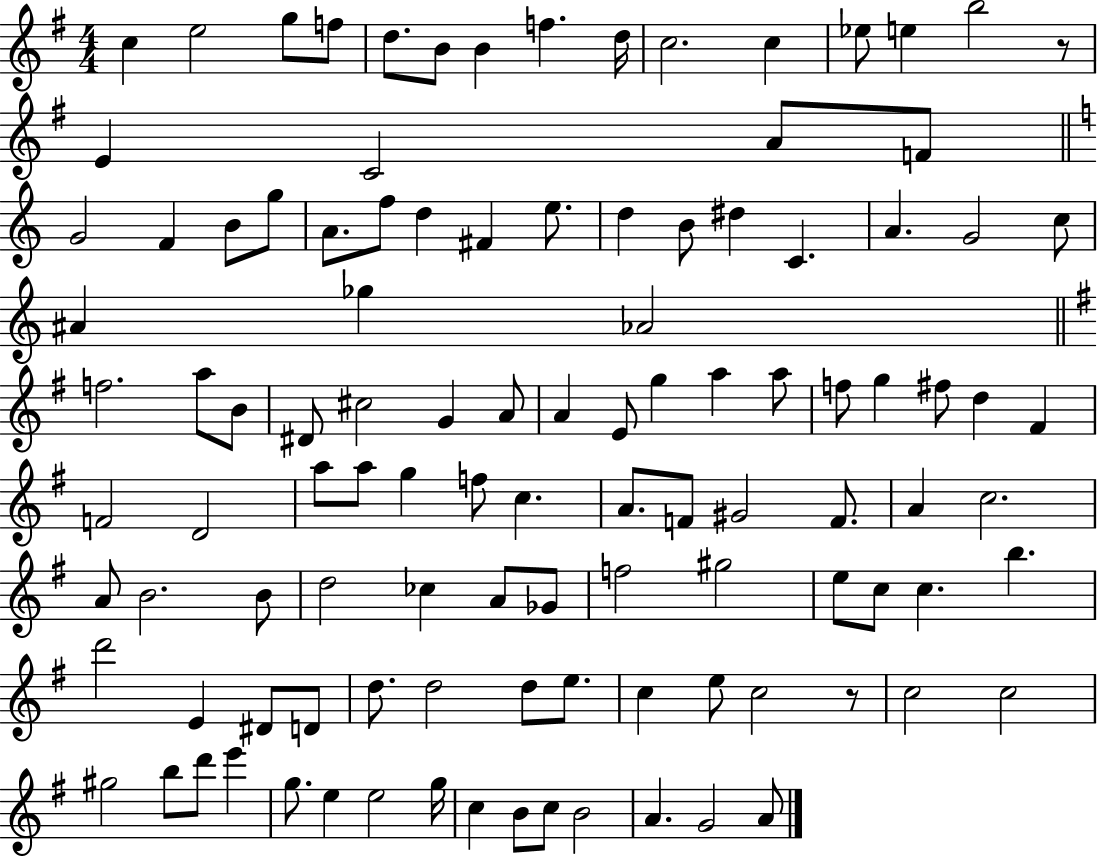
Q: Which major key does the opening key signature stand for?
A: G major